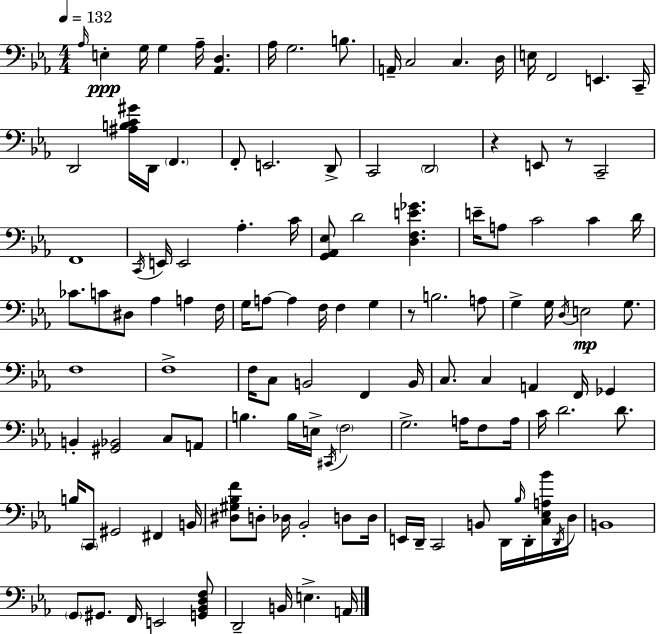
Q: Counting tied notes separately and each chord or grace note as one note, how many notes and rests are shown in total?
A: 123